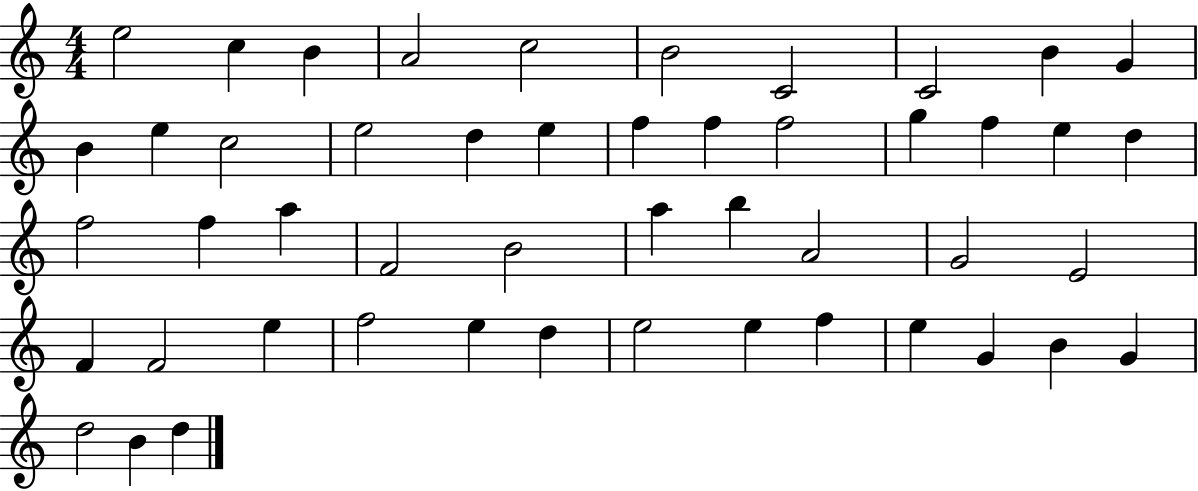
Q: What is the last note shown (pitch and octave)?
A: D5